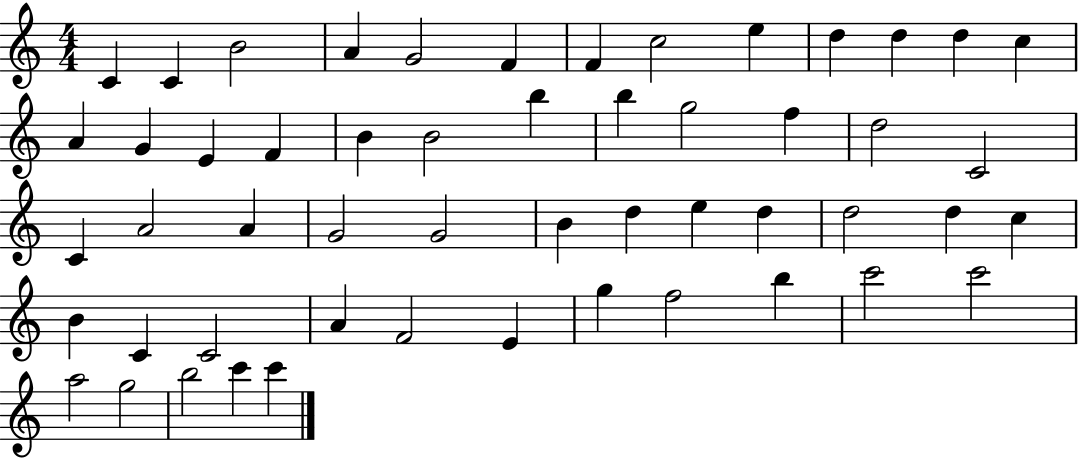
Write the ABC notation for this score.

X:1
T:
M:4/4
L:1/8
K:C
C2 C2 B4 | A2 G4 F2 | F2 c4 e2 | d2 d2 d2 c2 |
A2 G2 E2 F2 | B2 B4 b2 | b2 g4 f2 | d4 C4 |
C2 A4 A2 | G4 G4 | B2 d2 e2 d2 | d4 d2 c2 |
B2 C2 C4 | A2 F4 E2 | g2 f4 b2 | c'4 c'4 |
a4 g4 | b4 c'2 c'2 |]